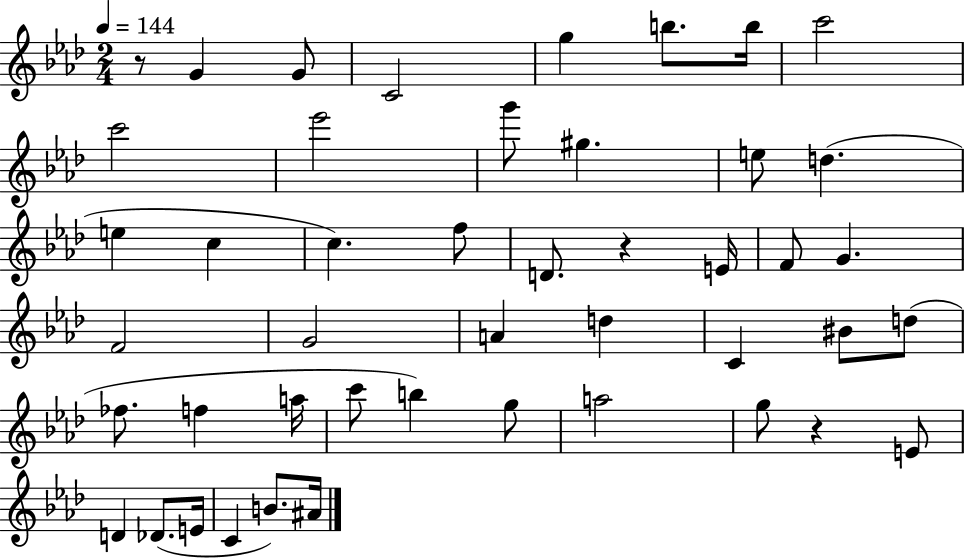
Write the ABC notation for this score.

X:1
T:
M:2/4
L:1/8
Q:1/4=144
K:Ab
z G2 G | C4 | g2 =b3/2 =b/2 | c'4 |
c'4 | e'4 | g' ^g3 | =e (=d3 |
=e2 c2 | c3) f | =D3/2 z2 =E/2 | F G3 |
F4 | G4 | =A2 =d2 | C2 ^B (=d |
_f3/2 =f2 =a/2 | c' =b2) g | =a4 | g z2 =E |
=D2 (_D3/2 =E/2 | C2 =B3/2) ^A/2 |]